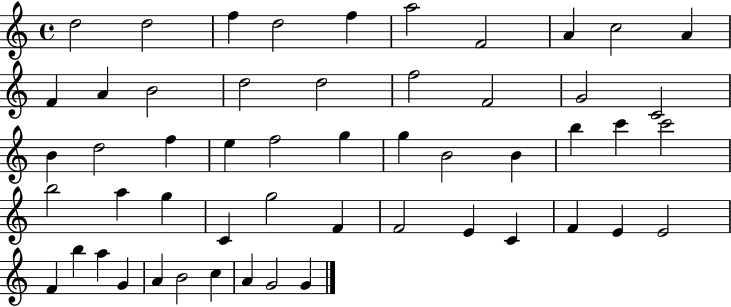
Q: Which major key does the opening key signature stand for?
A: C major